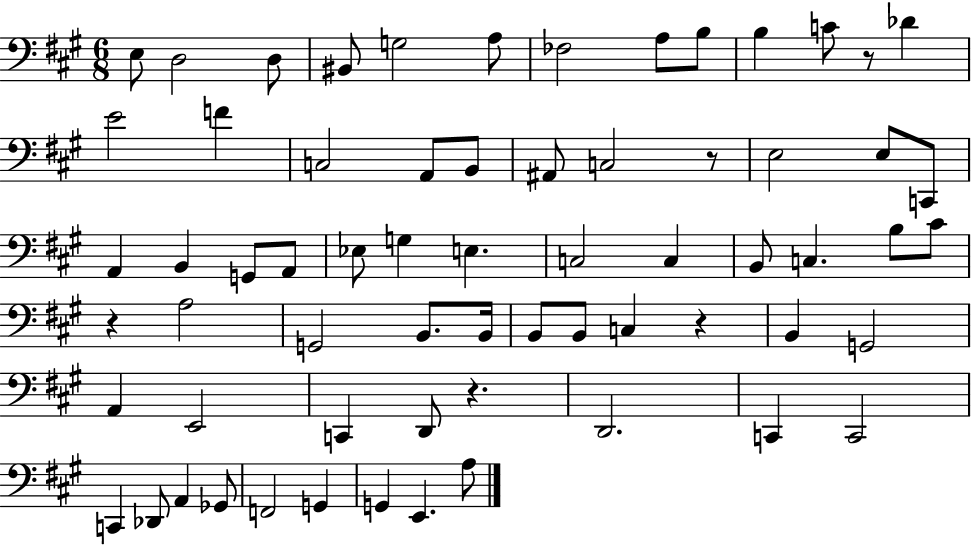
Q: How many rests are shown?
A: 5